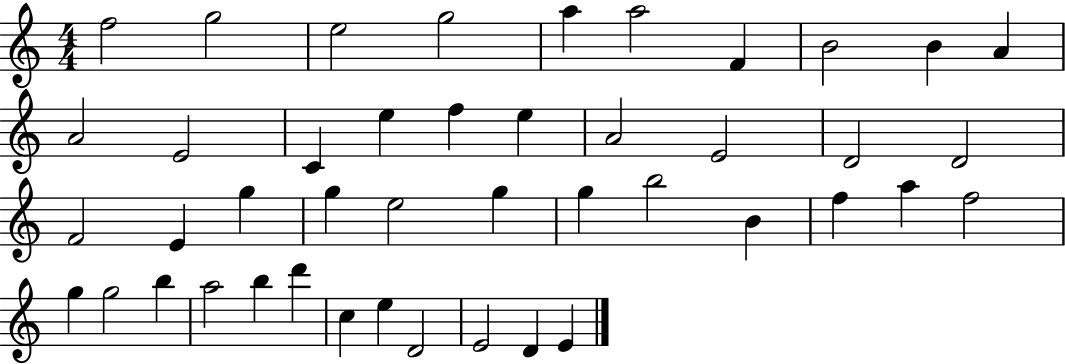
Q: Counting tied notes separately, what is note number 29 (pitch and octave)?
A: B4